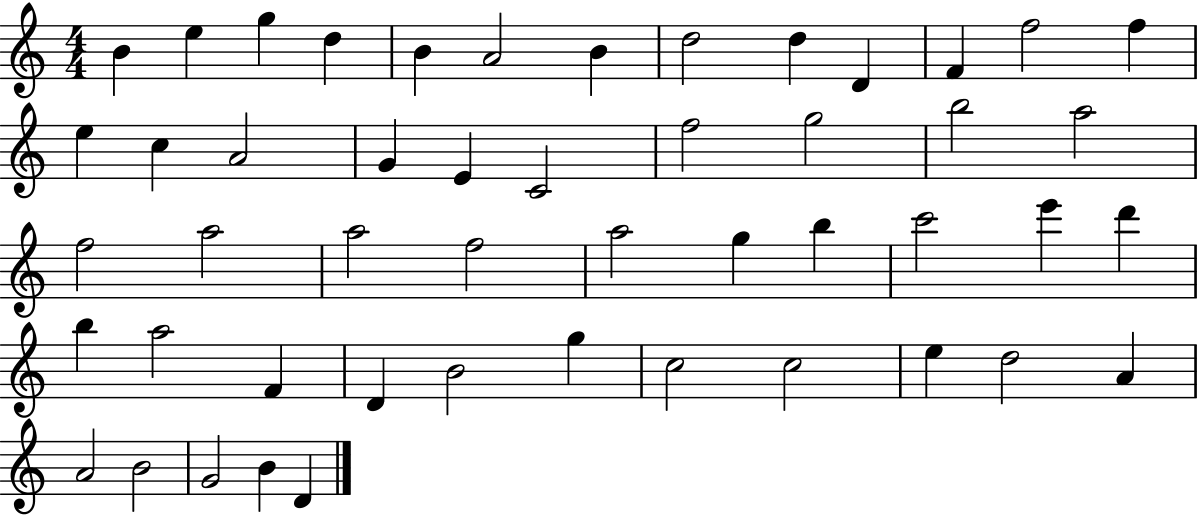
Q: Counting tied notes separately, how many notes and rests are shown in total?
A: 49